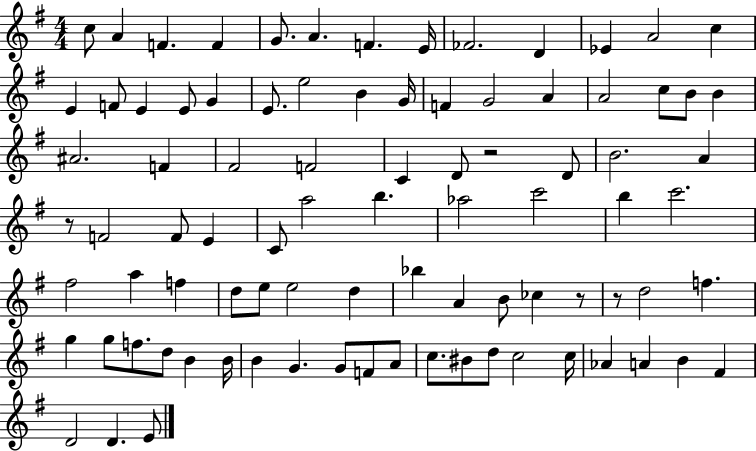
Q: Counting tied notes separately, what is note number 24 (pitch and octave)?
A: G4